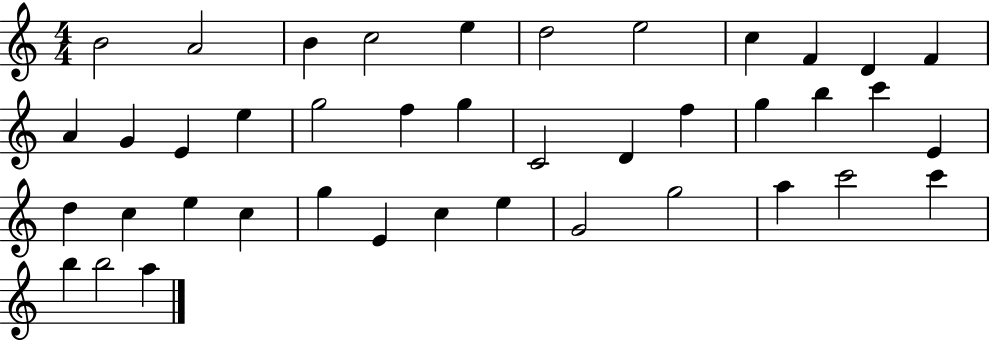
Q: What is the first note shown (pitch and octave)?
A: B4